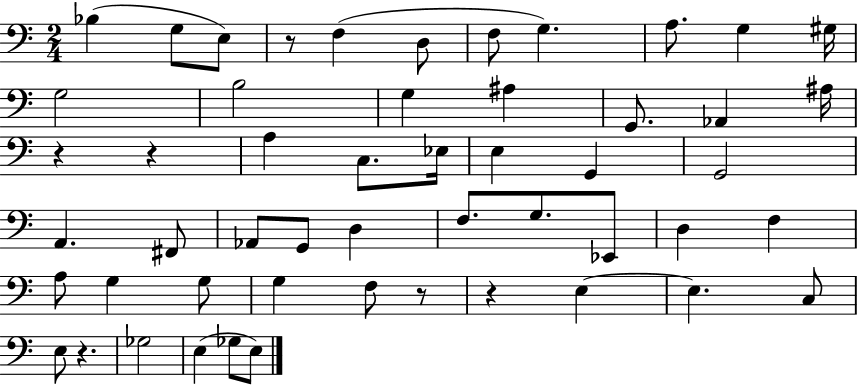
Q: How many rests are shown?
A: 6